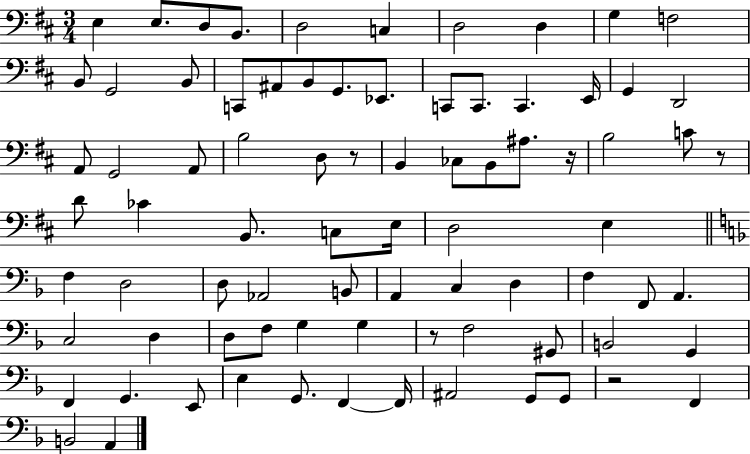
{
  \clef bass
  \numericTimeSignature
  \time 3/4
  \key d \major
  e4 e8. d8 b,8. | d2 c4 | d2 d4 | g4 f2 | \break b,8 g,2 b,8 | c,8 ais,8 b,8 g,8. ees,8. | c,8 c,8. c,4. e,16 | g,4 d,2 | \break a,8 g,2 a,8 | b2 d8 r8 | b,4 ces8 b,8 ais8. r16 | b2 c'8 r8 | \break d'8 ces'4 b,8. c8 e16 | d2 e4 | \bar "||" \break \key f \major f4 d2 | d8 aes,2 b,8 | a,4 c4 d4 | f4 f,8 a,4. | \break c2 d4 | d8 f8 g4 g4 | r8 f2 gis,8 | b,2 g,4 | \break f,4 g,4. e,8 | e4 g,8. f,4~ f,16 | ais,2 g,8 g,8 | r2 f,4 | \break b,2 a,4 | \bar "|."
}